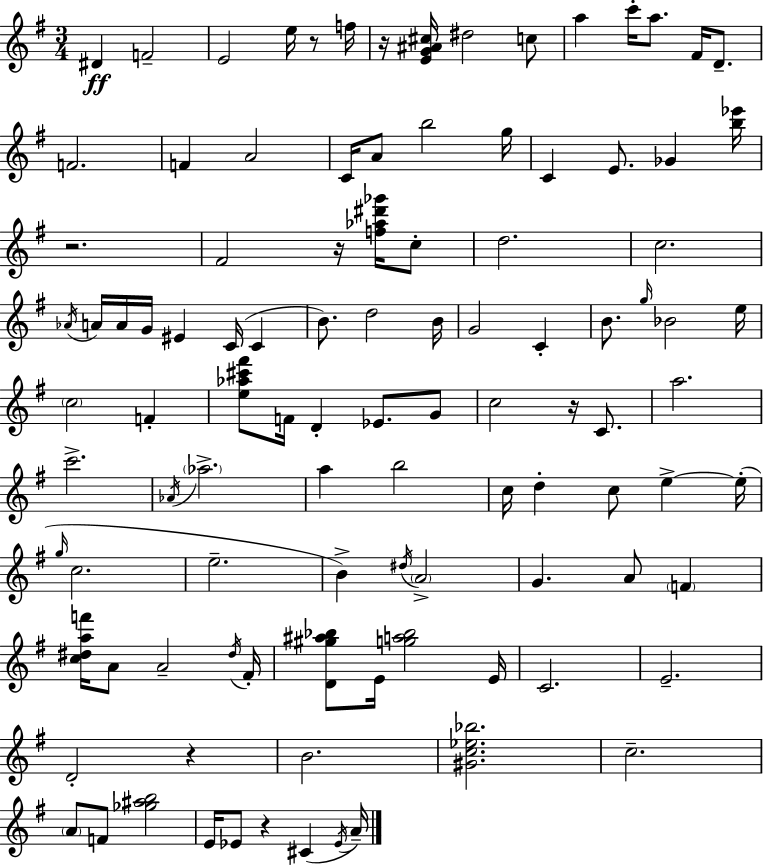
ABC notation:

X:1
T:
M:3/4
L:1/8
K:G
!ff!^D2 !tenuto!=F4 | E4 e/2 z =f/2 | z/2 [EG^A^c]/2 ^d4 =c | a2 .c'/2 a3/2 F/2 !tenuto!D3/2 |
=F6 | =F2 A4 | C/2 A b4 g/2 | C2 E3/2 _G2 [b_e']/2 |
z6 | F4 z/2 [=f_a^d'_g']/2 .c | d6 | c6 |
{/_A/2} =A/2 =A/2 G/2 ^E2 (C/2 C2 | B3/2) d4 B/2 | G4 .C2 | B3/2 {g/2} _B4 e/2 |
c4 .=F2 | [e_a^c'f'] =F/2 .D2 _E3/2 G | c4 z/2 C3/2 | a6 |
!accent!c'6 | {/_A/2} !accent!_a6 | a2 b4 | c/2 .d2 c !accent!e2- (.e/2 |
{g/2} c6 | !tenuto!e6 | !accent!B2) {/^d/2} !accent!A4 | G3 A =F2 |
[c^da=f']/2 A !tenuto!A4 {/^d/2} .^F/2 | [D^g^a_b] E/2 [=g=a_b]4 E/2 | C6 | !tenuto!E6 |
.D4 z2 | B6 | [^Gc_e_b]6 | !tenuto!c6 |
A =F [_g^ab]4 | E/2 _E z2 (^C2 {/_E/2} !tenuto!A/2) |]